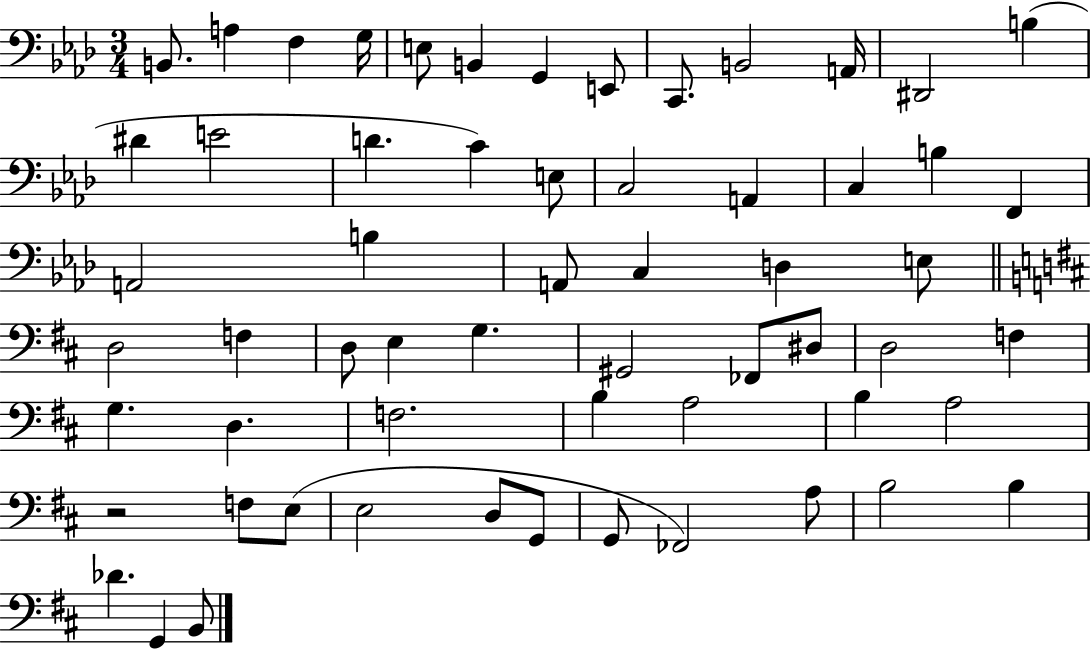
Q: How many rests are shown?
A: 1